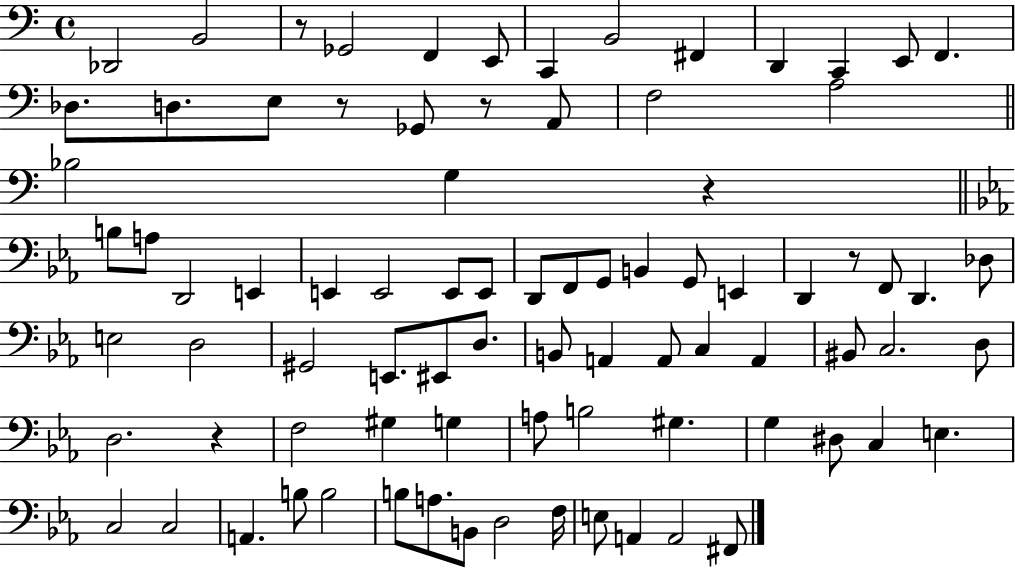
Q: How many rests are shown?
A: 6